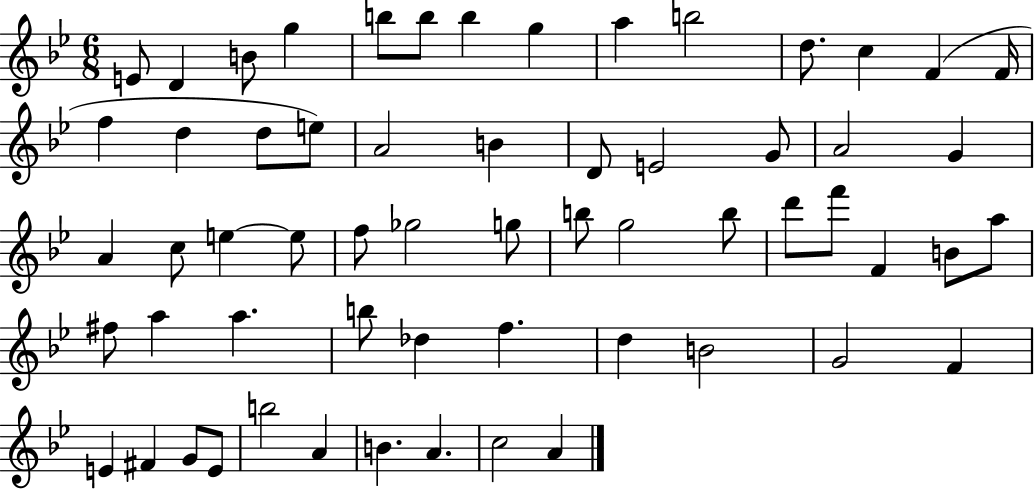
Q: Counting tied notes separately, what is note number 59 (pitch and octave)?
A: C5